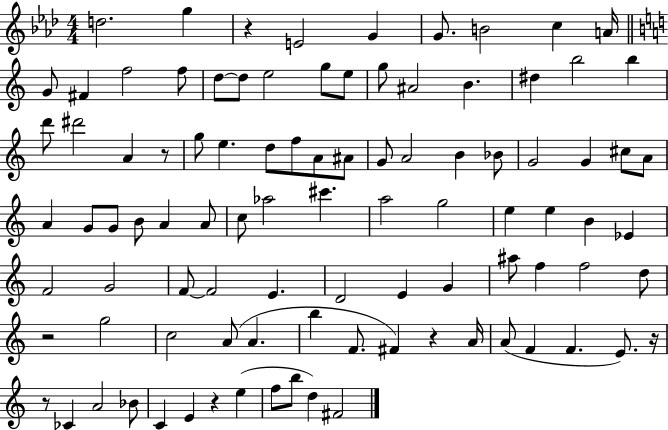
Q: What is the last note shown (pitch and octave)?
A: F#4